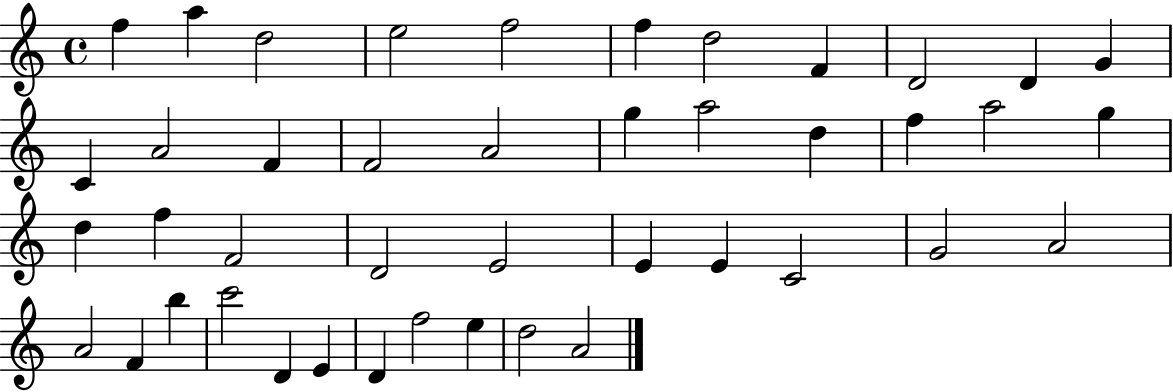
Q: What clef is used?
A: treble